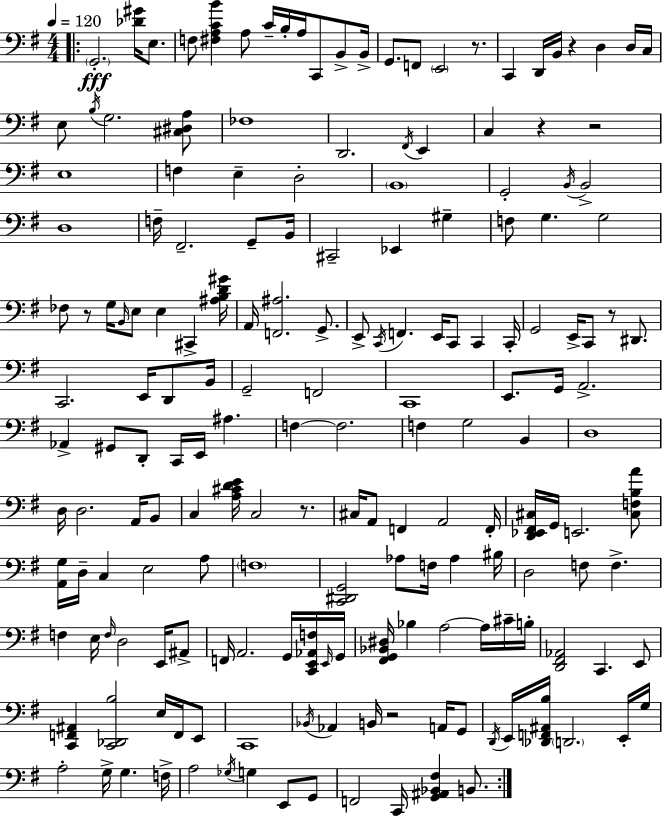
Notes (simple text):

G2/h. [Db4,G#4]/s E3/e. F3/e [F#3,A3,C4,B4]/q A3/e C4/s B3/s A3/s C2/e B2/e B2/s G2/e. F2/e E2/h R/e. C2/q D2/s B2/s R/q D3/q D3/s C3/s E3/e {B3/s} G3/h. [C#3,D#3,A3]/e Fb3/w D2/h. {F#2/s} E2/q C3/q R/q R/h E3/w F3/q E3/q D3/h B2/w G2/h {B2/s} B2/h D3/w F3/s F#2/h. G2/e B2/s C#2/h Eb2/q G#3/q F3/e G3/q. G3/h Fb3/e R/e G3/s {B2/s} E3/e E3/q C#2/q [A#3,B3,D4,G#4]/s A2/s [F2,A#3]/h. G2/e. E2/e {C2/s} F2/q. E2/s C2/e C2/q C2/s G2/h E2/s C2/e R/e D#2/e. C2/h. E2/s D2/e B2/s G2/h F2/h C2/w E2/e. G2/s A2/h. Ab2/q G#2/e D2/e C2/s E2/s A#3/q. F3/q F3/h. F3/q G3/h B2/q D3/w D3/s D3/h. A2/s B2/e C3/q [A3,C#4,D4,E4]/s C3/h R/e. C#3/s A2/e F2/q A2/h F2/s [D2,Eb2,F#2,C#3]/s G2/s E2/h. [C#3,F3,B3,A4]/e [A2,G3]/s D3/s C3/q E3/h A3/e F3/w [C2,D#2,G2]/h Ab3/e F3/s Ab3/q B#3/s D3/h F3/e F3/q. F3/q E3/s {F3/s} D3/h E2/s A#2/e F2/s A2/h. G2/s [C2,E2,Ab2,F3]/s {E2/s} G2/s [F#2,G2,Bb2,D#3]/s Bb3/q A3/h A3/s C#4/s B3/s [D2,F#2,Ab2]/h C2/q. E2/e [C2,F2,A#2]/q [C2,Db2,B3]/h E3/s F2/s E2/e C2/w {Bb2/s} Ab2/q B2/s R/h A2/s G2/e {D2/s} E2/s [Db2,F2,A#2,B3]/s D2/h. E2/s G3/s A3/h G3/s G3/q. F3/s A3/h {Gb3/s} G3/q E2/e G2/e F2/h C2/s [G2,A#2,Bb2,F#3]/q B2/e.